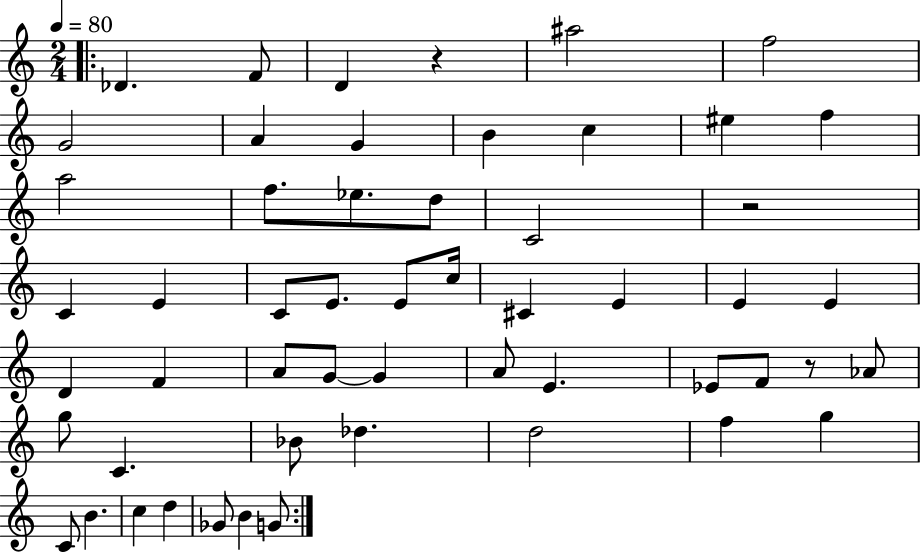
Db4/q. F4/e D4/q R/q A#5/h F5/h G4/h A4/q G4/q B4/q C5/q E#5/q F5/q A5/h F5/e. Eb5/e. D5/e C4/h R/h C4/q E4/q C4/e E4/e. E4/e C5/s C#4/q E4/q E4/q E4/q D4/q F4/q A4/e G4/e G4/q A4/e E4/q. Eb4/e F4/e R/e Ab4/e G5/e C4/q. Bb4/e Db5/q. D5/h F5/q G5/q C4/e B4/q. C5/q D5/q Gb4/e B4/q G4/e